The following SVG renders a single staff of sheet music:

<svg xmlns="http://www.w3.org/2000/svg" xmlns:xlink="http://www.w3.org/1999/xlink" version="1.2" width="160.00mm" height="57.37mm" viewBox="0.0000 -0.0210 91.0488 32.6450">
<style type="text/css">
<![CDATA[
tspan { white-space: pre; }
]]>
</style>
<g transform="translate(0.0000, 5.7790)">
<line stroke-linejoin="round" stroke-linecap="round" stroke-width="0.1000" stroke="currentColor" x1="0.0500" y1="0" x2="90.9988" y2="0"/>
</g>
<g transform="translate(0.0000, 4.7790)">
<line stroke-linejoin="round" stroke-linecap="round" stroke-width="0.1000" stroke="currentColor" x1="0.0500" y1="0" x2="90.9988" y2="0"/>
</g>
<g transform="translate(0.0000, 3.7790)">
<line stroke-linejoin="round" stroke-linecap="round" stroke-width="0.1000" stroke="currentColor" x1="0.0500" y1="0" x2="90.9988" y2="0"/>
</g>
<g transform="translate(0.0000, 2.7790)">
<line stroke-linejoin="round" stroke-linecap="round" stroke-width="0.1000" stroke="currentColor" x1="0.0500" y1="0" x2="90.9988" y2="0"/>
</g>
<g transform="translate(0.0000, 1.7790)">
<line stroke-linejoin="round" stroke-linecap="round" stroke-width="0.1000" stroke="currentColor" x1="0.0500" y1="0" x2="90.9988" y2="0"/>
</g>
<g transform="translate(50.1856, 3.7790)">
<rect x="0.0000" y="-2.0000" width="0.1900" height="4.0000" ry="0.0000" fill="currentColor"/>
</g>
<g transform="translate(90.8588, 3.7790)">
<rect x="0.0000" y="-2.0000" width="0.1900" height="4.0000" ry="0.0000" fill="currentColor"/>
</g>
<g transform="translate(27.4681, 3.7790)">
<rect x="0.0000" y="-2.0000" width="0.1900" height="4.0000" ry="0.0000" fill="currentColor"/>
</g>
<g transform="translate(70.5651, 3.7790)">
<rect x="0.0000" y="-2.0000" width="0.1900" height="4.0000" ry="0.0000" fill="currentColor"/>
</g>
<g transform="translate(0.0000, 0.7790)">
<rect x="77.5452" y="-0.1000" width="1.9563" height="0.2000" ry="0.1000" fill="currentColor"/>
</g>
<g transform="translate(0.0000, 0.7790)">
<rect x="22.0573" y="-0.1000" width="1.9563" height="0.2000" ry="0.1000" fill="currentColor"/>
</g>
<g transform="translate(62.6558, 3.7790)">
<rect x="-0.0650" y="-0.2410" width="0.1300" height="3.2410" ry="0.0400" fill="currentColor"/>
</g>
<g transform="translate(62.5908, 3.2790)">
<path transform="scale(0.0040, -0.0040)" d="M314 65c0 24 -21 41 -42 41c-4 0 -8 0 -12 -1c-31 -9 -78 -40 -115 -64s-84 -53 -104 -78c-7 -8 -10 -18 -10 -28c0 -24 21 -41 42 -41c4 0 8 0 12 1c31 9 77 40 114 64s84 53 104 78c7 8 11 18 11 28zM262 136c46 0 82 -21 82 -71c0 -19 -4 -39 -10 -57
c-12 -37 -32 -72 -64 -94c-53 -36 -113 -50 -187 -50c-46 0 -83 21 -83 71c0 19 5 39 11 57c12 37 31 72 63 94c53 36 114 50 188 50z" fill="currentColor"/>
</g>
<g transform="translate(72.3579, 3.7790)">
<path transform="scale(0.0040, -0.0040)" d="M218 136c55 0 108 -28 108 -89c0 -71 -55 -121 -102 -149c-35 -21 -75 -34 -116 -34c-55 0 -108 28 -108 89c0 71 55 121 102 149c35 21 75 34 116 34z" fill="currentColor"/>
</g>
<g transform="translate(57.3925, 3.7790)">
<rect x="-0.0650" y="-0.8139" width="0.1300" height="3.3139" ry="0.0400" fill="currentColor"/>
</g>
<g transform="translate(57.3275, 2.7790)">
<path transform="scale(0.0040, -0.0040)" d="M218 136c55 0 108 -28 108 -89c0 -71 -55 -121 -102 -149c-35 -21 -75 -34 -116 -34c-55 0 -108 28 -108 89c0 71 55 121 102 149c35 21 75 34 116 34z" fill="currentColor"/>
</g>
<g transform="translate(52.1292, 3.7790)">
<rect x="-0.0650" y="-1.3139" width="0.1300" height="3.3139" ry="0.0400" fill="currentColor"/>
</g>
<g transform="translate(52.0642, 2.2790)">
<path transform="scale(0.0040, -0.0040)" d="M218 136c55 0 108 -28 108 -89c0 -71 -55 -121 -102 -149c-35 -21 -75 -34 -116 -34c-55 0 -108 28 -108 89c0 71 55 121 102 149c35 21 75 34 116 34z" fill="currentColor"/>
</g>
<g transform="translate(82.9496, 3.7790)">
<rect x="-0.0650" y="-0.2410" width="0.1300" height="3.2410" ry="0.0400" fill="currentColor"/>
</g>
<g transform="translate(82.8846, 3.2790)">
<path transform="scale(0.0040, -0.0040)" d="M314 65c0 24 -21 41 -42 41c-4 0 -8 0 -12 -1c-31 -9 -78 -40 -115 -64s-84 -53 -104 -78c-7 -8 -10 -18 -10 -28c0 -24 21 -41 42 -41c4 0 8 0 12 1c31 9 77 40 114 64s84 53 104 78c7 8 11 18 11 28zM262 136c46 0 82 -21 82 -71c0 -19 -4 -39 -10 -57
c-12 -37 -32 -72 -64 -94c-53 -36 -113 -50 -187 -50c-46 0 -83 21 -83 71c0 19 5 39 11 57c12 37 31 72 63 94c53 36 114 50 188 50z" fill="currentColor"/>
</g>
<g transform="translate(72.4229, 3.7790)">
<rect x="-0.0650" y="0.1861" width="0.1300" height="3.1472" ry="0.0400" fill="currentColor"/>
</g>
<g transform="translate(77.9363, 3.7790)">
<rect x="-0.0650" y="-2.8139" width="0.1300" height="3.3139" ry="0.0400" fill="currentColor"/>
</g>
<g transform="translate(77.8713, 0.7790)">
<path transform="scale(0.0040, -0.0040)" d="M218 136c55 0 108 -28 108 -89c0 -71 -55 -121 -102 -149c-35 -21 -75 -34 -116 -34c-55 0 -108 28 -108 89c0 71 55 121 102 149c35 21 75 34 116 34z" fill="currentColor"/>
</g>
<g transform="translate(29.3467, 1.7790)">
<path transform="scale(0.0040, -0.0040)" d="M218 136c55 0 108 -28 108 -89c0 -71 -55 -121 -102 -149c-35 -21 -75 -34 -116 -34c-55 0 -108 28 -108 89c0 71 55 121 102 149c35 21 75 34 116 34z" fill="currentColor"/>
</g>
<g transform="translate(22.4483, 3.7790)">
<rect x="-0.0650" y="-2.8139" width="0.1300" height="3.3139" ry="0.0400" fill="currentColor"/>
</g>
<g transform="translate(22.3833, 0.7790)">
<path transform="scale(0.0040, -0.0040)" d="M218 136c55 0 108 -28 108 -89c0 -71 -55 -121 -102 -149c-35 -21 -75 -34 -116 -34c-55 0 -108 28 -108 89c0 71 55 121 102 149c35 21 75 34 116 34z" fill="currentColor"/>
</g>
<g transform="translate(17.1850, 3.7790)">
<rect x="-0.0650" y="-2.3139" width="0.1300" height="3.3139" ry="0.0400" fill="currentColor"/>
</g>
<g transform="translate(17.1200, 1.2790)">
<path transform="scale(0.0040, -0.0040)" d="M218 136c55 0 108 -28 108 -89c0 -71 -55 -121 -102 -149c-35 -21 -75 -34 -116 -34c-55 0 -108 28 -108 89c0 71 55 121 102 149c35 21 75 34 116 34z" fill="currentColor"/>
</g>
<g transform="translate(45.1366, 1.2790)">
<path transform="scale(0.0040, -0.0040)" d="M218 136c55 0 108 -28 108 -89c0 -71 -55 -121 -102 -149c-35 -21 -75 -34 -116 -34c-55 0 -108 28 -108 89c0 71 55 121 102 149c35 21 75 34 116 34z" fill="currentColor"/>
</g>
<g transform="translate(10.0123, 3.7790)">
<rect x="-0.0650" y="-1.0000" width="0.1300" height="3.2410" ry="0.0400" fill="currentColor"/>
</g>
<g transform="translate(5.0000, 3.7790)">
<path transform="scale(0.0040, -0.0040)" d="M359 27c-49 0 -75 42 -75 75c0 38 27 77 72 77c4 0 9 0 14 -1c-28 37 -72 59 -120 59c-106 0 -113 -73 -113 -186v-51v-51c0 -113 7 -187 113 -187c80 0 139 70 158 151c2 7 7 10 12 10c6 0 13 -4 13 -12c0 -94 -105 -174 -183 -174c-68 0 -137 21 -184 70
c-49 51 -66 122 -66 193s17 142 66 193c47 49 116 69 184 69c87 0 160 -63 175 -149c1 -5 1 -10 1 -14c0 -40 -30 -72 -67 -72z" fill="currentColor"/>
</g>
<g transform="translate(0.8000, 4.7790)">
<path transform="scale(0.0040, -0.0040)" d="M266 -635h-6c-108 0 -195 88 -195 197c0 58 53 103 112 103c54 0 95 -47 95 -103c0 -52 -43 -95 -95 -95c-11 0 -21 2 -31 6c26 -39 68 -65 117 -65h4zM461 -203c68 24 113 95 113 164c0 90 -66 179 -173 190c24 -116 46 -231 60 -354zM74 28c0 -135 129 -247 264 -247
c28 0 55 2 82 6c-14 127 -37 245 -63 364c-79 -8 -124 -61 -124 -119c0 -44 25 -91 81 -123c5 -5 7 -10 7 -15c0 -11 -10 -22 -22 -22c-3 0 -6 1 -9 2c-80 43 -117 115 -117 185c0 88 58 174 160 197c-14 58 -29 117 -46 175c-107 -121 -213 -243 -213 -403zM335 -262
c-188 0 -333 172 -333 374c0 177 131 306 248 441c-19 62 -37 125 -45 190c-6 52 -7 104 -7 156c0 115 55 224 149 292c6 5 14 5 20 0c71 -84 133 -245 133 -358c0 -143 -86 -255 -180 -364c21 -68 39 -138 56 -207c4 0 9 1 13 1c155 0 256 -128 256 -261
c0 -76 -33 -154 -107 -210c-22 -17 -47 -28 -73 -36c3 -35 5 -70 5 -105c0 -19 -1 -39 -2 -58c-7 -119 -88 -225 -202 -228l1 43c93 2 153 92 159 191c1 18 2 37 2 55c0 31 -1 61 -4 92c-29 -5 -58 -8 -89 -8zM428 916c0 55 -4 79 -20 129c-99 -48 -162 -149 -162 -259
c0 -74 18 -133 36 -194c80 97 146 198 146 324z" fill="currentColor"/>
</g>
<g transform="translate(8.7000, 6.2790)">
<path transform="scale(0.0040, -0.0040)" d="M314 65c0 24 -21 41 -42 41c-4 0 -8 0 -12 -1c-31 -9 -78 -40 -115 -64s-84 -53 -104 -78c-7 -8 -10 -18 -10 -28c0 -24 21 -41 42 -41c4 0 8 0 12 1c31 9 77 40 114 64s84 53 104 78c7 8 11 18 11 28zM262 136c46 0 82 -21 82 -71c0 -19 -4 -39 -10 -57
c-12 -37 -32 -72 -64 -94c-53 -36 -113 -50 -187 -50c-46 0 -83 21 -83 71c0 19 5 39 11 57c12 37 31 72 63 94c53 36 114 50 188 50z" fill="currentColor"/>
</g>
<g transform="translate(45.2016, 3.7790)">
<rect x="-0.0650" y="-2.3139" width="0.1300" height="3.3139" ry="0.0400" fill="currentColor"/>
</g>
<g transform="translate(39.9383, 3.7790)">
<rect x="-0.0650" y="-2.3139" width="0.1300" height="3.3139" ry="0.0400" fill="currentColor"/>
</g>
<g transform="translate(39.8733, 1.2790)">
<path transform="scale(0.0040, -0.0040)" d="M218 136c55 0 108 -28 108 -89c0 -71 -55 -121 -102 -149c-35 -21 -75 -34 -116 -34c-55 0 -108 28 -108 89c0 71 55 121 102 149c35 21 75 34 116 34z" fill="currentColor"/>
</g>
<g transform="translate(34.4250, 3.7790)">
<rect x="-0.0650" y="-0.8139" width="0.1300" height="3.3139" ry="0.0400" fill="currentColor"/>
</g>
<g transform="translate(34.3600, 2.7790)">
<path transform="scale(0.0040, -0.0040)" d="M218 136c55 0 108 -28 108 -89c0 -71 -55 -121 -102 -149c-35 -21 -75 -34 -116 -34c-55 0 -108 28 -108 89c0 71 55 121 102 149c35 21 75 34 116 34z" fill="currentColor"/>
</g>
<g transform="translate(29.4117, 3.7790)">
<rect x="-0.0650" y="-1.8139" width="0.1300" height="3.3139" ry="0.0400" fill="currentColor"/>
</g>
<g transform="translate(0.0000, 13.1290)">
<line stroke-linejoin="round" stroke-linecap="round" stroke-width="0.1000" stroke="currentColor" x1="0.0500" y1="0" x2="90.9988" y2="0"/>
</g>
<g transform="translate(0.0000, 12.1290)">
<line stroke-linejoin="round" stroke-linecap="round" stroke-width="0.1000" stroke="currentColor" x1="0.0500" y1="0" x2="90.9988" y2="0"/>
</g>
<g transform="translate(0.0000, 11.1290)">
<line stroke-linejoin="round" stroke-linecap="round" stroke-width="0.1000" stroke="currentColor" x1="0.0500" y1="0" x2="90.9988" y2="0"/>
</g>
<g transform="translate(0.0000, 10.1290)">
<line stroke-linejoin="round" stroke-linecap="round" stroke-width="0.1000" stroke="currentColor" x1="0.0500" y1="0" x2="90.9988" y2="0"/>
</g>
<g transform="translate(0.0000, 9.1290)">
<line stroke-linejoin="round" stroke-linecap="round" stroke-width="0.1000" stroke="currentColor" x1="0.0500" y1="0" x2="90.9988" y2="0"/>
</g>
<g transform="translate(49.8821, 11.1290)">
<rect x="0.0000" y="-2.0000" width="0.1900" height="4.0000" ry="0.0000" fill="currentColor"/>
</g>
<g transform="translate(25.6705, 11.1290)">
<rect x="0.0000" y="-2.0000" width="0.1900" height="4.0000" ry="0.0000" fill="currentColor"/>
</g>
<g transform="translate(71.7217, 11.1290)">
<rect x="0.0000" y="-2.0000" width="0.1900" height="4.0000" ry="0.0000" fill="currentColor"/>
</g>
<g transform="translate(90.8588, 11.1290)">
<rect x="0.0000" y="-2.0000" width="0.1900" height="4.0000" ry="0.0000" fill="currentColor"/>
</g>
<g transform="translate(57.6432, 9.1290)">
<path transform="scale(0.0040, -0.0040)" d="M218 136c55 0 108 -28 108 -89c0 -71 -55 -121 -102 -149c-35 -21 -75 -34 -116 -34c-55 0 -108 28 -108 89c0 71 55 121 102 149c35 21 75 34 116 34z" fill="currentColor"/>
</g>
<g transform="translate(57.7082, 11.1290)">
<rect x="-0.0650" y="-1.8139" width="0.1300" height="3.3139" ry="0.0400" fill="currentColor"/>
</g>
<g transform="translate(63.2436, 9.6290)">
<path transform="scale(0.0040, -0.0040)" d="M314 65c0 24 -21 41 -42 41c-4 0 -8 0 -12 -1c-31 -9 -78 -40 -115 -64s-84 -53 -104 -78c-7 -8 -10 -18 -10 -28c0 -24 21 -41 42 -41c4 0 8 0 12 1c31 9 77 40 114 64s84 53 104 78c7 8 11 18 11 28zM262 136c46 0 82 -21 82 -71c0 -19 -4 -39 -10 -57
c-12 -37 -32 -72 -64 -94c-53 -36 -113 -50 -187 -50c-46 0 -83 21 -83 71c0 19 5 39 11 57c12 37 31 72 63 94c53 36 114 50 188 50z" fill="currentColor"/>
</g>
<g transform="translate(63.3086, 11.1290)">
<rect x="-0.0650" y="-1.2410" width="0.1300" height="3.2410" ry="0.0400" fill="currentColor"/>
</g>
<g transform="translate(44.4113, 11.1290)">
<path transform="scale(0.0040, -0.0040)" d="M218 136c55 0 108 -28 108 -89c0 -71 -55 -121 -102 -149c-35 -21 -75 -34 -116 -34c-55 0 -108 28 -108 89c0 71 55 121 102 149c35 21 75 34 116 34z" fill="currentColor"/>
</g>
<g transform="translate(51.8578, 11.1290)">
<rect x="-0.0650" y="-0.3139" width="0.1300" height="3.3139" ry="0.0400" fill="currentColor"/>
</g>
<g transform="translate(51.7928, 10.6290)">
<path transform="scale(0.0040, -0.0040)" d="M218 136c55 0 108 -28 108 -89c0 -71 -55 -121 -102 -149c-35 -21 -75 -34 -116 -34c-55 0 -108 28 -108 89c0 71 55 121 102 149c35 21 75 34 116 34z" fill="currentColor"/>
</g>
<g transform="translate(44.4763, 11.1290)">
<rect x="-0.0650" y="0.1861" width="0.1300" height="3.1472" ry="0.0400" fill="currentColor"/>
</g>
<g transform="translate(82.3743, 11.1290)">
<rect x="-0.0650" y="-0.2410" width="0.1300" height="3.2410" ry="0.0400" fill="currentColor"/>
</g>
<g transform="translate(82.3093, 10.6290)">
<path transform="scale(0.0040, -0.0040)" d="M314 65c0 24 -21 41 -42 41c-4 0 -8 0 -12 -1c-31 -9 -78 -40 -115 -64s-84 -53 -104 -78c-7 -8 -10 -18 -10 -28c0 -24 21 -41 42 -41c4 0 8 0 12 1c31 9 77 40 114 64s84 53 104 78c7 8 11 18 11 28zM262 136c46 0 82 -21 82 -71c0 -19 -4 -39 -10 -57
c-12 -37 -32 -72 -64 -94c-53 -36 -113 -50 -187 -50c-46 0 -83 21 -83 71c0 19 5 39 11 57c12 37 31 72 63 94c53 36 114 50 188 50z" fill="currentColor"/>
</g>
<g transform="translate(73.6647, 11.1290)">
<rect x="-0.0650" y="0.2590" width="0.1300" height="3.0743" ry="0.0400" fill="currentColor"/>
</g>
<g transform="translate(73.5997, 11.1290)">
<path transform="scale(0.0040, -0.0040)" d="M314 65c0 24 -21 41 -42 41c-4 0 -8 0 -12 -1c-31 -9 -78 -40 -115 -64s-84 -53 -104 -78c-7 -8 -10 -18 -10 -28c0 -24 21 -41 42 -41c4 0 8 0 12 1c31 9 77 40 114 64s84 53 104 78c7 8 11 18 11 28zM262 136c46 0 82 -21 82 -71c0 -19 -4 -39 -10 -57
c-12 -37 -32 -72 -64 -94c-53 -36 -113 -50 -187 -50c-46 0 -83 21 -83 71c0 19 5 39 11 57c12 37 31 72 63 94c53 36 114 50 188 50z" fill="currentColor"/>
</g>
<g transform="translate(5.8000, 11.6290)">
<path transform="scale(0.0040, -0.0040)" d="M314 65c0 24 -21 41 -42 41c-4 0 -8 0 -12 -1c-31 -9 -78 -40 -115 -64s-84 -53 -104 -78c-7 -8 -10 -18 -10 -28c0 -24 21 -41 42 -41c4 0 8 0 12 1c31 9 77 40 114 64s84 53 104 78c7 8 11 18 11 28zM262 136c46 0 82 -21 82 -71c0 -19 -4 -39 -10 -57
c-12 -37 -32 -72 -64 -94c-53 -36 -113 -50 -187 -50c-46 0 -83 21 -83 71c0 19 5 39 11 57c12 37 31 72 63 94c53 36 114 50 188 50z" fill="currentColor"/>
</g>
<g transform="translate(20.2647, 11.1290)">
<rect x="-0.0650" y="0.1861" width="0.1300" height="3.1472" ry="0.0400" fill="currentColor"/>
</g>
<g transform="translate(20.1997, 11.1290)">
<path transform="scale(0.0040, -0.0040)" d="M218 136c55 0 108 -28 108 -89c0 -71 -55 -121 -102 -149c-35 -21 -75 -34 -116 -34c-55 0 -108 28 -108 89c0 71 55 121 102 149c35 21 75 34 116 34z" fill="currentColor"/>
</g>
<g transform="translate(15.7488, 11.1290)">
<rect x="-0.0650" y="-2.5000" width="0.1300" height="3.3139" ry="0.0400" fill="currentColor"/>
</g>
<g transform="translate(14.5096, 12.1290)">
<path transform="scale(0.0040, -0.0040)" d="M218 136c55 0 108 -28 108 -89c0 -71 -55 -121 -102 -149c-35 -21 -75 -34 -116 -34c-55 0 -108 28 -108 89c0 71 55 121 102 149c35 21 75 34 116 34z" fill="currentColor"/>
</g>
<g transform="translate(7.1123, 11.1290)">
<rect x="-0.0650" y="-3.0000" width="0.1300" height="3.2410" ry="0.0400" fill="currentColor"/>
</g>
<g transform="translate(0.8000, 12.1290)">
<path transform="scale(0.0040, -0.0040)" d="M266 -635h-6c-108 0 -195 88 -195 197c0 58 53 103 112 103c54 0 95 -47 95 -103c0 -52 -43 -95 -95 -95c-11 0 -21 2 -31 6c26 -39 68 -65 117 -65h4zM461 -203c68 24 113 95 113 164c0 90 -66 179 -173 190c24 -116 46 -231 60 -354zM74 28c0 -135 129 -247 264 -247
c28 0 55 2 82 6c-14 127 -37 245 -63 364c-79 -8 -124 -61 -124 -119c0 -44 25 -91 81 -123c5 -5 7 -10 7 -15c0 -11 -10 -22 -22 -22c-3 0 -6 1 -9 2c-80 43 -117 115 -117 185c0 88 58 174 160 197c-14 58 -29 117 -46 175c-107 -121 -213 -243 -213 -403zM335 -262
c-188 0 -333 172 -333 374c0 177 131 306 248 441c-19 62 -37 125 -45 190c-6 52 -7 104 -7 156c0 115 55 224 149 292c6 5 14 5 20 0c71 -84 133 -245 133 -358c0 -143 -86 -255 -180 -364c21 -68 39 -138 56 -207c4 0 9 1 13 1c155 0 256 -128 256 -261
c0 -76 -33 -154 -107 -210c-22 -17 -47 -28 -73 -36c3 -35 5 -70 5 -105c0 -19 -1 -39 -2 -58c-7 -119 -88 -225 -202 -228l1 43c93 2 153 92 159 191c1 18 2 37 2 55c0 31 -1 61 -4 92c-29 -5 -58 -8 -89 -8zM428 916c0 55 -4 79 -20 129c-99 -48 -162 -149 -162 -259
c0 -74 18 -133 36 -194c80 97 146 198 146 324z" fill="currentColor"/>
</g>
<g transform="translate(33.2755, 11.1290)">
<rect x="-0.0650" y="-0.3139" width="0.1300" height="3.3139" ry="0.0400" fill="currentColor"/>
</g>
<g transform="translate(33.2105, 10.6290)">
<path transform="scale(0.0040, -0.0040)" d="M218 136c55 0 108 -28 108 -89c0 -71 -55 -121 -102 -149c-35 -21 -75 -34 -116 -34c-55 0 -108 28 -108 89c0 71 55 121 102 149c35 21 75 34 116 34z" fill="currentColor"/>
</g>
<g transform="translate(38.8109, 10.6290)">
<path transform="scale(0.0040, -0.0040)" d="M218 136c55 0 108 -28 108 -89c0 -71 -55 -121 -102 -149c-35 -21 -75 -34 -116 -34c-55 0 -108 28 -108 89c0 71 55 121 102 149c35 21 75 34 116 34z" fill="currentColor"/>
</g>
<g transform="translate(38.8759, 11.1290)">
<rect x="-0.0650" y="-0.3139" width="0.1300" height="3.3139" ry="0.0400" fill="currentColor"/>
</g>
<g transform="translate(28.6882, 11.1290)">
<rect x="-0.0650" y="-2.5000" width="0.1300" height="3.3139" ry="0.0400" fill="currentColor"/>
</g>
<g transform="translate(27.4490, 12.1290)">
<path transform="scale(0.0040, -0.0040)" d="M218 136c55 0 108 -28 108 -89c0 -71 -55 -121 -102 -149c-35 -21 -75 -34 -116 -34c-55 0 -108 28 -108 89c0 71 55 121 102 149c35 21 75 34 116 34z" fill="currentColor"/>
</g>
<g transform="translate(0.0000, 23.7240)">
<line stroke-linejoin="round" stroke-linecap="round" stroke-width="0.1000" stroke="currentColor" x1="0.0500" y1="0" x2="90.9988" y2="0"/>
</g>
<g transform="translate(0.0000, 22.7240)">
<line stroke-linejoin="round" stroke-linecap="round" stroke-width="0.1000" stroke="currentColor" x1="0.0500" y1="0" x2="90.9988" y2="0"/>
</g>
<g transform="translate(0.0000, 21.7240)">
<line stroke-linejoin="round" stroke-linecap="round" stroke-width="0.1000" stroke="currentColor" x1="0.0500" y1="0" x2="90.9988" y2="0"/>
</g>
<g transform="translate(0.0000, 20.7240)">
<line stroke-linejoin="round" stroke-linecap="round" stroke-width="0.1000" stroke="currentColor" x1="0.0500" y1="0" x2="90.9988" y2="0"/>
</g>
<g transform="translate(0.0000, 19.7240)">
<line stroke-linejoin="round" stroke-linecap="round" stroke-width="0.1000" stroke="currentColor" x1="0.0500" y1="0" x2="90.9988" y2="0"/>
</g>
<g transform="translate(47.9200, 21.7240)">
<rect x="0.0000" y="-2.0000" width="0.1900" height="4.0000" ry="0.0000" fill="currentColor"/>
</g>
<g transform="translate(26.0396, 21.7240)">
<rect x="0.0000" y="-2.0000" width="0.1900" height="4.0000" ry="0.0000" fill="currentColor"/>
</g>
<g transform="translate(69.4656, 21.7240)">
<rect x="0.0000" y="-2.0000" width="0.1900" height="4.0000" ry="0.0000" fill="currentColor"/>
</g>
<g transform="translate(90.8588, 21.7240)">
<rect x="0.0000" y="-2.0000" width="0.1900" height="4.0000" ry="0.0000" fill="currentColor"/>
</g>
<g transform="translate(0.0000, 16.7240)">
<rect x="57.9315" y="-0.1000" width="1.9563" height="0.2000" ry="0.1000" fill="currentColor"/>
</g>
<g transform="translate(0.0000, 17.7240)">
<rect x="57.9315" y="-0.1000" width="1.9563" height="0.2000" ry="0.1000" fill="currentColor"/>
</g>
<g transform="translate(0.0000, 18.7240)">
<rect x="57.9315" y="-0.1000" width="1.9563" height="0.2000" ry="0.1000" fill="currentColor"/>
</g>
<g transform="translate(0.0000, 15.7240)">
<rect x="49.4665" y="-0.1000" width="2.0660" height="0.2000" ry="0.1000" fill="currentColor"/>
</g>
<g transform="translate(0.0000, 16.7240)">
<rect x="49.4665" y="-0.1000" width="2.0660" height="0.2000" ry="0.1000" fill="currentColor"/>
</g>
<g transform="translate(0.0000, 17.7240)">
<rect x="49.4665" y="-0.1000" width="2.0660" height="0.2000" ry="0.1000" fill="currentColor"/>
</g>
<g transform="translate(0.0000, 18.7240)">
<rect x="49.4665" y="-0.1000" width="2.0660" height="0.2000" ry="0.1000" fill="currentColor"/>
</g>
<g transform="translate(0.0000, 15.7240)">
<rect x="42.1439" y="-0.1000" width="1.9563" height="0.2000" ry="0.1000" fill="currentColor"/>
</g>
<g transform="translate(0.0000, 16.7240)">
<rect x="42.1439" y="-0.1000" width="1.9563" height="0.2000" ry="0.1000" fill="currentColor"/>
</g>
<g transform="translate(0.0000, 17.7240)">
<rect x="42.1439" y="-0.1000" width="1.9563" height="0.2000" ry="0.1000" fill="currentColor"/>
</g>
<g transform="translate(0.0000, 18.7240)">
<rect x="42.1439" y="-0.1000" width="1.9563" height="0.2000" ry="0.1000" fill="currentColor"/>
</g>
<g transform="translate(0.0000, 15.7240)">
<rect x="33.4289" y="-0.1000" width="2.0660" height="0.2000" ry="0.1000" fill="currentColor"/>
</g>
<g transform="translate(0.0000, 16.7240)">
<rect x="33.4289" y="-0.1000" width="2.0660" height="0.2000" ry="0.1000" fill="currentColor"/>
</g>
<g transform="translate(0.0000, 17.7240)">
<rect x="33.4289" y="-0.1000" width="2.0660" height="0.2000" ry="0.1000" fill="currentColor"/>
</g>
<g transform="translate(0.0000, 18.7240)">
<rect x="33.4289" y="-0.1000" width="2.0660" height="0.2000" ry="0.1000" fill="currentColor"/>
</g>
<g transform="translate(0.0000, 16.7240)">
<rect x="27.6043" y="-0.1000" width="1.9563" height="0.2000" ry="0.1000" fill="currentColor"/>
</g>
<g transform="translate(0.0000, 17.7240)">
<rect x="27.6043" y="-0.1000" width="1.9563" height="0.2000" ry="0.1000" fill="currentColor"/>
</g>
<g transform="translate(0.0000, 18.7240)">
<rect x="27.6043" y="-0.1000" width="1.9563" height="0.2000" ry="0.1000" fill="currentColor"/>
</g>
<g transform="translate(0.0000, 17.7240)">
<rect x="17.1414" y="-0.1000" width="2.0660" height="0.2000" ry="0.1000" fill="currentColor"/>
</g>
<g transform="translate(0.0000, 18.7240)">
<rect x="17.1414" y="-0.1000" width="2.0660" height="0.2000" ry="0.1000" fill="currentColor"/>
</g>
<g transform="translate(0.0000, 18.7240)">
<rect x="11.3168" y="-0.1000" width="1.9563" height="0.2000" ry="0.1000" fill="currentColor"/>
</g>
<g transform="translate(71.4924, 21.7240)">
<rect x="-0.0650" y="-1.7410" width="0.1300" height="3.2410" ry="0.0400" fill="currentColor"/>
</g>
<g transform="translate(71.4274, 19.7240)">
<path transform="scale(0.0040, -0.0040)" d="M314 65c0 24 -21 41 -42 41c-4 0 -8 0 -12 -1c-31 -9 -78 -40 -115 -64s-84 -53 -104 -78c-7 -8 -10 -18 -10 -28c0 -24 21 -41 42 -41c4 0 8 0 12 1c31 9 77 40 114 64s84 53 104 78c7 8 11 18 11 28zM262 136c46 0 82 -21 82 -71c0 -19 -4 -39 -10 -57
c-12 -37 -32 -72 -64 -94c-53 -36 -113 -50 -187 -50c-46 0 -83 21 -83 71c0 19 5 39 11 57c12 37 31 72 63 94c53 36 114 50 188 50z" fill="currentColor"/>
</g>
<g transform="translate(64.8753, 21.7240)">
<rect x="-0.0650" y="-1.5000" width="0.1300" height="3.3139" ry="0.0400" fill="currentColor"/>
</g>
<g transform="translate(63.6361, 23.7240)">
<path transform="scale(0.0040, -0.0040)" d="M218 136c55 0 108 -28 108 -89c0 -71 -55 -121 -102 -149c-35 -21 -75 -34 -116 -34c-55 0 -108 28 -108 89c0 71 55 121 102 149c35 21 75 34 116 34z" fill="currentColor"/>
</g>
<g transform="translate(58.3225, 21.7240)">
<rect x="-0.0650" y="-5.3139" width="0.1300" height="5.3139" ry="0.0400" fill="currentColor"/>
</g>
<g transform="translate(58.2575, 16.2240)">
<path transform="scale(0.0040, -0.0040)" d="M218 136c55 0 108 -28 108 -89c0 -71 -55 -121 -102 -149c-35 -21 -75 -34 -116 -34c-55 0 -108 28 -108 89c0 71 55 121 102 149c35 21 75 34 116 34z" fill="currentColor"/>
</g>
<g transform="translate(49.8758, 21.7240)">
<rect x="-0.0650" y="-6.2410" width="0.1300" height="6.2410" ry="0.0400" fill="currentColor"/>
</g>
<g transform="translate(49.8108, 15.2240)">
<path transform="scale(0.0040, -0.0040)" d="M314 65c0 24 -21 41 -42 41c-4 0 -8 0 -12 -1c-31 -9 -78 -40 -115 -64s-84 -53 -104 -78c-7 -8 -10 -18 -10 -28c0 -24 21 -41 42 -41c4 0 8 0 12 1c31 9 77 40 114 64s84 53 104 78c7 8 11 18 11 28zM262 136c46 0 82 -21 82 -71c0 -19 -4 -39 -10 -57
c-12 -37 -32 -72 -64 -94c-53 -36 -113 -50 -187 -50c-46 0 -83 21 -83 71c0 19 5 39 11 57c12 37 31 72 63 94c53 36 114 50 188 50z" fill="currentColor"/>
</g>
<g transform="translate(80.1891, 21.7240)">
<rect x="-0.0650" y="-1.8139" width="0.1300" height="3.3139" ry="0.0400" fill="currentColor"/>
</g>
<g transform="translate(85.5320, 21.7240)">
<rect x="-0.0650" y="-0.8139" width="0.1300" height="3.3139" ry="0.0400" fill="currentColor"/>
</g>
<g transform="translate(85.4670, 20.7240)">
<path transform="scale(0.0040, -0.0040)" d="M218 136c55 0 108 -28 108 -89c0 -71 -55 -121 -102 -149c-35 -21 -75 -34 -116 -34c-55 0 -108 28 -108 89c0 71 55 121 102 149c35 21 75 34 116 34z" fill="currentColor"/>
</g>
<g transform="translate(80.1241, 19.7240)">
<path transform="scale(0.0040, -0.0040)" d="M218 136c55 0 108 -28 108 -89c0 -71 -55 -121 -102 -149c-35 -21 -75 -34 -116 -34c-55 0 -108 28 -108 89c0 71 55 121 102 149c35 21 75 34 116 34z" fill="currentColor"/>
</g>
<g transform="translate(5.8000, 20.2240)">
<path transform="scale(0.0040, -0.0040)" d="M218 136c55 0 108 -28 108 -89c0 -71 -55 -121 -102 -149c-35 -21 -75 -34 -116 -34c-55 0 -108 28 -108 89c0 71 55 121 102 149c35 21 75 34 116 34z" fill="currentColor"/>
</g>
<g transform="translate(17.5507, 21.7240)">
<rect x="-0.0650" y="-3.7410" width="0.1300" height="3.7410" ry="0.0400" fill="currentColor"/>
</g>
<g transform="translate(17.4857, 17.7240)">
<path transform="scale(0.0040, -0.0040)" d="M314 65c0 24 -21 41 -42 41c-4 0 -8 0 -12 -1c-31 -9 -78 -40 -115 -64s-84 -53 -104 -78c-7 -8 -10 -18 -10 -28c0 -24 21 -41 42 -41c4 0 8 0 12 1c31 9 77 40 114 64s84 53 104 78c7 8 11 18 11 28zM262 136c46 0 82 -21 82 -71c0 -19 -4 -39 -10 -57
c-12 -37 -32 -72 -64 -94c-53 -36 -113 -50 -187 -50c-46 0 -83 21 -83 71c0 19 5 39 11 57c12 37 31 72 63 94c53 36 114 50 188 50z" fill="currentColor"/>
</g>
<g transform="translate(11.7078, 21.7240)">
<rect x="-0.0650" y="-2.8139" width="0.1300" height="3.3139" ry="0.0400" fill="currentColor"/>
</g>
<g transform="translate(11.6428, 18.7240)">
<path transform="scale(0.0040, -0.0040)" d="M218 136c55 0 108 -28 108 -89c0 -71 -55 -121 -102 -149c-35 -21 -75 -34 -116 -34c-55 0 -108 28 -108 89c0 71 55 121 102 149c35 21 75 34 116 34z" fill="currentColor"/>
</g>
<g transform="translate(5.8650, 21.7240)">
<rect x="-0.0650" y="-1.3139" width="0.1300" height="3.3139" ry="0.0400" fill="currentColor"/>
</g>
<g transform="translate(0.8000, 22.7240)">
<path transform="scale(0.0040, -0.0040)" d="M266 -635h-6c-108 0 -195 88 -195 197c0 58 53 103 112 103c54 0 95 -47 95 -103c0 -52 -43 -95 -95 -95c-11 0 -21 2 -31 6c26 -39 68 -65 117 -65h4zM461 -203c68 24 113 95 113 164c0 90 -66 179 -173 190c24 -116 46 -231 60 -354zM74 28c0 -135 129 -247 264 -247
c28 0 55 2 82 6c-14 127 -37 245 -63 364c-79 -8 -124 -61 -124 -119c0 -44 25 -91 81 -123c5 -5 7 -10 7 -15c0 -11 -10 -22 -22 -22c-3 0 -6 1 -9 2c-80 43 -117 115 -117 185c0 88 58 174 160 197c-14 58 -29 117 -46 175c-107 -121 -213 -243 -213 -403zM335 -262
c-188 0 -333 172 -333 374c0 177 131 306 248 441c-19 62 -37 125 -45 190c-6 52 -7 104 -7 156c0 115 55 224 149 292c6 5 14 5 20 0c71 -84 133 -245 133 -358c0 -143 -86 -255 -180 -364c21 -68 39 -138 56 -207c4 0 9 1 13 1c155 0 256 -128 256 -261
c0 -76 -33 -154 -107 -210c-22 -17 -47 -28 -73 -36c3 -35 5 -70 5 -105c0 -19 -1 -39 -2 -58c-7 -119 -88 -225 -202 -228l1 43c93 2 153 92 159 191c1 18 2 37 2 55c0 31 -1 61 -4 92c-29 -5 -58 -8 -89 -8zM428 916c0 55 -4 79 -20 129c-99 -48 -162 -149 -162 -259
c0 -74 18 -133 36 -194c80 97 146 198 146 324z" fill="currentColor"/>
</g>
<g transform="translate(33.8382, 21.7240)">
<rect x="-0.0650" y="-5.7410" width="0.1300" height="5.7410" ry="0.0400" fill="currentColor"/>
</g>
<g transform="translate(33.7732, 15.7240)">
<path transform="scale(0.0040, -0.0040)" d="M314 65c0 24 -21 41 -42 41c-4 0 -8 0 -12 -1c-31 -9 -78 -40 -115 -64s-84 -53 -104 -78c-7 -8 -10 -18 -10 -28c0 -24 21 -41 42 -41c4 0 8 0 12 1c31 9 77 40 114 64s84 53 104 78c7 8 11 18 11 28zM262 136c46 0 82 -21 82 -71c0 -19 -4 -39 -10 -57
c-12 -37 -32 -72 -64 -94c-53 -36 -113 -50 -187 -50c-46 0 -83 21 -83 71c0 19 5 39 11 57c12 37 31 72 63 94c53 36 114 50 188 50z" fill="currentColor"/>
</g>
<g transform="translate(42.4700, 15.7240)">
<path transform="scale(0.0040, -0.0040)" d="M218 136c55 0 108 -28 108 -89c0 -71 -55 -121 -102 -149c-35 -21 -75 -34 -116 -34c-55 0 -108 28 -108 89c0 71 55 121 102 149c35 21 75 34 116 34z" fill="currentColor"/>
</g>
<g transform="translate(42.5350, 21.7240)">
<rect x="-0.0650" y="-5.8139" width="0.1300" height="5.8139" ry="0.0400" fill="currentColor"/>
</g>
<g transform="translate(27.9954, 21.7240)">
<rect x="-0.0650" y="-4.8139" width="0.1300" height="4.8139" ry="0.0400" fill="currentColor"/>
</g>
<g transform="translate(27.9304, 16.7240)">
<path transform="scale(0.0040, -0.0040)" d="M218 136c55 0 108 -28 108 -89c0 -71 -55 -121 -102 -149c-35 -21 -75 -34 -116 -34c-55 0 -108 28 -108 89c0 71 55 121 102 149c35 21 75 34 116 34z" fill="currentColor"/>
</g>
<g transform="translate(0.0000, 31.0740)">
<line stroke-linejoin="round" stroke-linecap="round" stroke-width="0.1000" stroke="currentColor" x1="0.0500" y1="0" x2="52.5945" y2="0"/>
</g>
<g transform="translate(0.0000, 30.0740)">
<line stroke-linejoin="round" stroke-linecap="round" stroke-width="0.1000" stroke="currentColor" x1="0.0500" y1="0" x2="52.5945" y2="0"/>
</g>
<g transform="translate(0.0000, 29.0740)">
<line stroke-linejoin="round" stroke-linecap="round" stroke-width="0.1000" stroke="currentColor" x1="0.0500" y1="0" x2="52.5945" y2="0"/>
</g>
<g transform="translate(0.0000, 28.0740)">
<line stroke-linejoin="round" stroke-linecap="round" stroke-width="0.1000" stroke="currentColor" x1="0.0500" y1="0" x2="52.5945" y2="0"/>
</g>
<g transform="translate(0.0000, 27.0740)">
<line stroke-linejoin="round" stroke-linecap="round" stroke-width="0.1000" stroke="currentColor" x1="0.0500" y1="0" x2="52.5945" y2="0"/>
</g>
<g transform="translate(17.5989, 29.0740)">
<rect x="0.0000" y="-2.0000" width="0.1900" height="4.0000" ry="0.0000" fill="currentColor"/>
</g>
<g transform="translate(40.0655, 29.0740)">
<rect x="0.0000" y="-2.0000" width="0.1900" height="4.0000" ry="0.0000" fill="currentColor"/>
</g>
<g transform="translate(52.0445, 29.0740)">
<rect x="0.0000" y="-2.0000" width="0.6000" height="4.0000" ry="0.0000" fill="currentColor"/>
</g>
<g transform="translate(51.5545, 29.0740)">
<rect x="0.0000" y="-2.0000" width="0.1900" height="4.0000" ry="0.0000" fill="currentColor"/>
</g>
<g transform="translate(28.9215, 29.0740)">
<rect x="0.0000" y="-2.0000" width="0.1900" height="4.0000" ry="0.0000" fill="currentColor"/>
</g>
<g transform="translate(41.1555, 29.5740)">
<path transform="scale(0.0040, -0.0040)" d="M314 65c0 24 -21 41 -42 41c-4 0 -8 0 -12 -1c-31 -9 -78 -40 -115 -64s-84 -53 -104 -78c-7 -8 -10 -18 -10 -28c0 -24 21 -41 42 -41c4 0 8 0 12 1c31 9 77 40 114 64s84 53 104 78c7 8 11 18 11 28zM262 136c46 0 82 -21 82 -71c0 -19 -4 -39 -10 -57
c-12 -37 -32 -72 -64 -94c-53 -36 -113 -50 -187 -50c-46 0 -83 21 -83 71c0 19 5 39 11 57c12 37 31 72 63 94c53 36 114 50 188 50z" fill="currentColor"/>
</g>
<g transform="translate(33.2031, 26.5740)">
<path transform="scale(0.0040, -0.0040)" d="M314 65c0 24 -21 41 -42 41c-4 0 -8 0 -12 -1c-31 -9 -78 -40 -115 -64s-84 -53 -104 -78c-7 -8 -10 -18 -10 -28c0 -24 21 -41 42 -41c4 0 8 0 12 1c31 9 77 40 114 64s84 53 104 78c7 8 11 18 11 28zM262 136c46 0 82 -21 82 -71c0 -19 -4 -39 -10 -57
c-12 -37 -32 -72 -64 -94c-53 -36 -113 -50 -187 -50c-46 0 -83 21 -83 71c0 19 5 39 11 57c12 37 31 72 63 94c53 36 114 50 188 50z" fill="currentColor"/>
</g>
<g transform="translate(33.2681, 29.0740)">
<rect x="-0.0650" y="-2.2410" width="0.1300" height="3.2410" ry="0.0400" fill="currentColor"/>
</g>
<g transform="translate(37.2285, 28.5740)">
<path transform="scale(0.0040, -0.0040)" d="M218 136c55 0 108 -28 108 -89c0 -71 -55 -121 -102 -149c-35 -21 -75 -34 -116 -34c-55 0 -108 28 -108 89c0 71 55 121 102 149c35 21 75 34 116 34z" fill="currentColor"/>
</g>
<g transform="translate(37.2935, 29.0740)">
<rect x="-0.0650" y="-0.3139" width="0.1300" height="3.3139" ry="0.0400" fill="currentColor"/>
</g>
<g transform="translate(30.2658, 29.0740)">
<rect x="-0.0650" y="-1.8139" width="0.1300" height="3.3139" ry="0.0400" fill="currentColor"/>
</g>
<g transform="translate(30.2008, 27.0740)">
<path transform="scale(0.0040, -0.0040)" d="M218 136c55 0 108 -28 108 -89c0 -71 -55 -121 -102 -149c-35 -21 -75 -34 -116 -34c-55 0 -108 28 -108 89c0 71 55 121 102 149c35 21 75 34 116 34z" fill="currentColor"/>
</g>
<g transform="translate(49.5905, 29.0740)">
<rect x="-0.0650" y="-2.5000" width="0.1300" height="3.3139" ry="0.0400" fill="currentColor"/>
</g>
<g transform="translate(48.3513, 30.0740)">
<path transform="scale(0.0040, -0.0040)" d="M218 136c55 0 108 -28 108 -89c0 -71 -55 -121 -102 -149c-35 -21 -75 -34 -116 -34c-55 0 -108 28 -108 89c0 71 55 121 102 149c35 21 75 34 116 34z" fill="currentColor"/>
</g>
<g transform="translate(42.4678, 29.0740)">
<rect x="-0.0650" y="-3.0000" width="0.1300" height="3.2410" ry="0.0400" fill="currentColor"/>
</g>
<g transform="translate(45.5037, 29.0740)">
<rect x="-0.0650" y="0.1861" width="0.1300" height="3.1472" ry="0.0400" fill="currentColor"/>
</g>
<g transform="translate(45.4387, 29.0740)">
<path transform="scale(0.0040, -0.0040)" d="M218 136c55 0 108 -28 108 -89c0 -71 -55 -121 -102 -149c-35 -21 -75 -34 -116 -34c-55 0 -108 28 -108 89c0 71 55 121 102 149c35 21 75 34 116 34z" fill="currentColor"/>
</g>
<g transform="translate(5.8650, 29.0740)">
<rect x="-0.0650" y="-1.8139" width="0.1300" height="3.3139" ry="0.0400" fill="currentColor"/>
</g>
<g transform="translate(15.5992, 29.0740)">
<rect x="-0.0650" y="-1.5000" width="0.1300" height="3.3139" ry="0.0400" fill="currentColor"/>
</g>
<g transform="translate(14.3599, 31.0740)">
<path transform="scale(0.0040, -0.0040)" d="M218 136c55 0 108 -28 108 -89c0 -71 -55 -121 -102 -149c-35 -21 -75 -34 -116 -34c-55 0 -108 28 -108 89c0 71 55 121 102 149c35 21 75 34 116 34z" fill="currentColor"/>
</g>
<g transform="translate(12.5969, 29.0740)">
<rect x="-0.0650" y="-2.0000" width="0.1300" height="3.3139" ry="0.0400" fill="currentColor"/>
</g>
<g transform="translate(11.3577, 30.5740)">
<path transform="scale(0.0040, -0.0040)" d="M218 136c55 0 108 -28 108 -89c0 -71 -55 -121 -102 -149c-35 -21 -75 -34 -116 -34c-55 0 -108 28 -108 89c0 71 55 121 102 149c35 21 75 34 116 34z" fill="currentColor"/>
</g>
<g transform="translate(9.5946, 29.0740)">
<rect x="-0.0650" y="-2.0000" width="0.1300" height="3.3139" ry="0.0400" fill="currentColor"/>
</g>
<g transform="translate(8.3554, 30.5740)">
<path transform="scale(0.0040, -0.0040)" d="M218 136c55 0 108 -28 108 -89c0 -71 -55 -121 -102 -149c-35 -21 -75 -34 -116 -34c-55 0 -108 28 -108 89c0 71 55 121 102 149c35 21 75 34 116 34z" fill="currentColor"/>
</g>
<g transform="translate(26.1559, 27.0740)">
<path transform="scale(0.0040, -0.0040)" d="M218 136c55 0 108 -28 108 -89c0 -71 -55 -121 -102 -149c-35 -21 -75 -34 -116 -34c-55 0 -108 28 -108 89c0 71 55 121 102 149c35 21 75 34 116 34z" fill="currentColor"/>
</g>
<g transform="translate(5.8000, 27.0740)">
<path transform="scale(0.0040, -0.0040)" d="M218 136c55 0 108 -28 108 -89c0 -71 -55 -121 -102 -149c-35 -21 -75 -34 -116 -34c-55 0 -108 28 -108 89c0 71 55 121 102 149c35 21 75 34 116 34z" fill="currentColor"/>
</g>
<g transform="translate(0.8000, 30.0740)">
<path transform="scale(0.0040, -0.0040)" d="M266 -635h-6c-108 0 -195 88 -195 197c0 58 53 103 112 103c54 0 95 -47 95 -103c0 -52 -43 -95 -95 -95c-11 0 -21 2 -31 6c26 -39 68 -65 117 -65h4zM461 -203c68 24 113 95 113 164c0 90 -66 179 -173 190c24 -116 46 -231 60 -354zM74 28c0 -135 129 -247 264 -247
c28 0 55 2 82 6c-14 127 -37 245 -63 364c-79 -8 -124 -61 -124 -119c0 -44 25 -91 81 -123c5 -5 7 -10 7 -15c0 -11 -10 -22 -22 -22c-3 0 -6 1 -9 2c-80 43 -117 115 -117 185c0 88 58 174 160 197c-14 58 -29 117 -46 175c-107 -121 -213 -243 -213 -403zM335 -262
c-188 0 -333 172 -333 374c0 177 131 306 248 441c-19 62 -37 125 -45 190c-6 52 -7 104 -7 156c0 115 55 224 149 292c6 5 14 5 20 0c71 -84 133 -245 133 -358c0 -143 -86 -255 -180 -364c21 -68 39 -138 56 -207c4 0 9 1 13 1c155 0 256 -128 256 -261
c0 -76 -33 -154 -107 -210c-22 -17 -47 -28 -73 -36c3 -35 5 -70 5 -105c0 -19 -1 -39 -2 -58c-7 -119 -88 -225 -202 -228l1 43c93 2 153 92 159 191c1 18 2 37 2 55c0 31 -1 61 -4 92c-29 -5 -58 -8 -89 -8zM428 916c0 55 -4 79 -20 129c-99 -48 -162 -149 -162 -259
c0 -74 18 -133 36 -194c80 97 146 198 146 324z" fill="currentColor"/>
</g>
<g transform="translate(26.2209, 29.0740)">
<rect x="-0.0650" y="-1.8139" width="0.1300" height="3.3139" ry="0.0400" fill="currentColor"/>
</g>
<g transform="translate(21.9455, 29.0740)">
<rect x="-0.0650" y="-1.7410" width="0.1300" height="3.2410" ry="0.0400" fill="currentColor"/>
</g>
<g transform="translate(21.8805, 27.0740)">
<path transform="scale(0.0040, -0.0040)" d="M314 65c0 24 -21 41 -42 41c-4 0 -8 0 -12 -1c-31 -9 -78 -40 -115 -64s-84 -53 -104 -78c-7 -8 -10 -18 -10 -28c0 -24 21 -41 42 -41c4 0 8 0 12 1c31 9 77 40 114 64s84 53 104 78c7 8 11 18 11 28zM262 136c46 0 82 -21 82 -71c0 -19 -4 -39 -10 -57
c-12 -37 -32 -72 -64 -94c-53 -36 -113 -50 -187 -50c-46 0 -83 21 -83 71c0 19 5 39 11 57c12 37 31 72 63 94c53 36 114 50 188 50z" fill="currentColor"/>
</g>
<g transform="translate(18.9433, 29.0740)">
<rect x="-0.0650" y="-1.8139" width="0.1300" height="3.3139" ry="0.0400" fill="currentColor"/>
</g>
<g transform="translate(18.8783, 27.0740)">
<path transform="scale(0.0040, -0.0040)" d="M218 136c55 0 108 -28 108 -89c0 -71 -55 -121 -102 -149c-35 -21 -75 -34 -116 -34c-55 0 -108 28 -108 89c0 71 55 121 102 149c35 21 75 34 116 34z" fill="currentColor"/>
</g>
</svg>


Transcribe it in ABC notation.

X:1
T:
M:C
L:1/8
K:C
D4 g2 a2 | f2 d2 g2 g2 | e2 d2 c4 | B2 a2 c4 |
A4 G2 B2 | G2 c2 c2 B2 | c2 f2 e4 | B4 c4 |
e2 a2 c'4 | e'2 g'4 g'2 | a'4 f'2 E2 | f4 f2 d2 |
f2 F2 F2 E2 | f2 f4 f2 | f2 g4 c2 | A4 B2 G2 |]